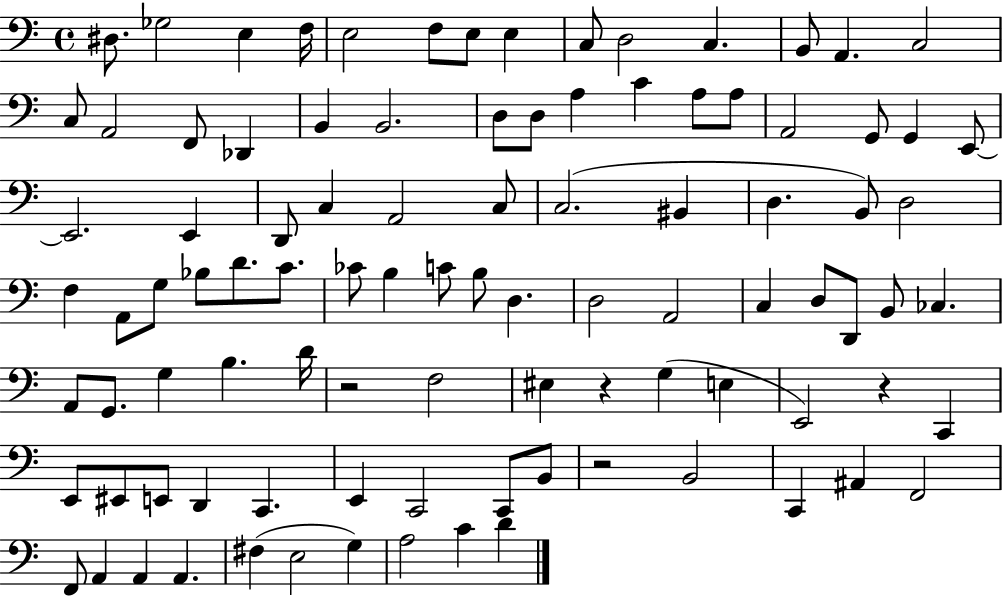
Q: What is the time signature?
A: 4/4